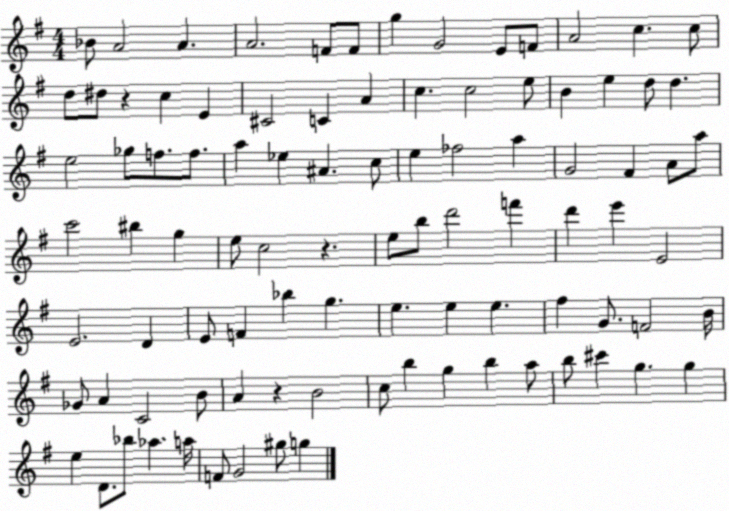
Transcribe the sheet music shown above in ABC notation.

X:1
T:
M:4/4
L:1/8
K:G
_B A4 A3 | A6 =F =F | g2 G4 E =F | A4 c3 c |
d ^d z2 c2 E2 | ^C4 =C2 A2 | c3 c4 e | B2 e2 d d3 |
e4 _g =f3/2 =f3/2 | a2 _e2 ^A3 c | e2 _f4 a2 | G4 F2 A a |
c'4 ^b2 g2 | e c4 z3 | e b d'4 =f'2 | d'2 e'2 E4 |
E6 D2 | E =F2 _b2 g3 | e3 e2 e3 | f2 G3/2 =F4 B/2 |
_G A2 C4 B | A2 z2 B4 | c b2 g2 b2 a | b ^c'2 g3 g2 |
e2 D3/2 _b _a3 =a/2 | =F G4 ^g =g2 |]